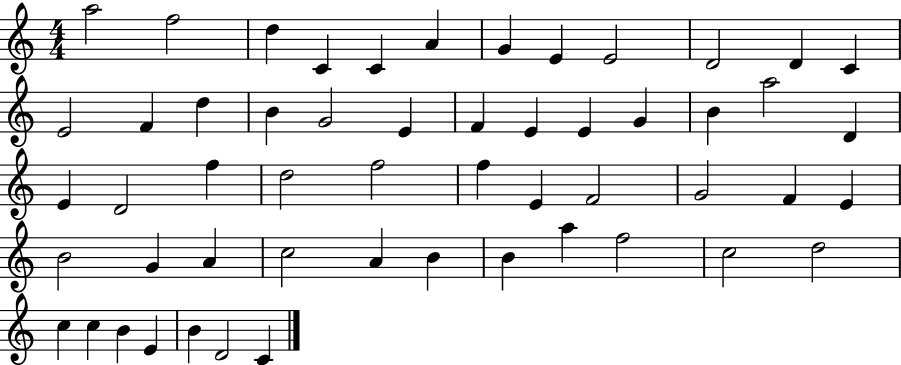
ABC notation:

X:1
T:
M:4/4
L:1/8
K:C
a4 f4 | d2 C2 C2 A2 | G2 E2 E4 | D4 D2 C2 |
E4 F2 d2 | B2 G4 E2 | F2 E2 E2 G2 | B2 a4 D2 |
E2 D4 f2 | d4 f4 | f2 E2 F4 | G4 F2 E2 |
B4 G2 A2 | c4 A2 B2 | B2 a2 f4 | c4 d4 |
c2 c2 B2 E2 | B2 D4 C2 |]